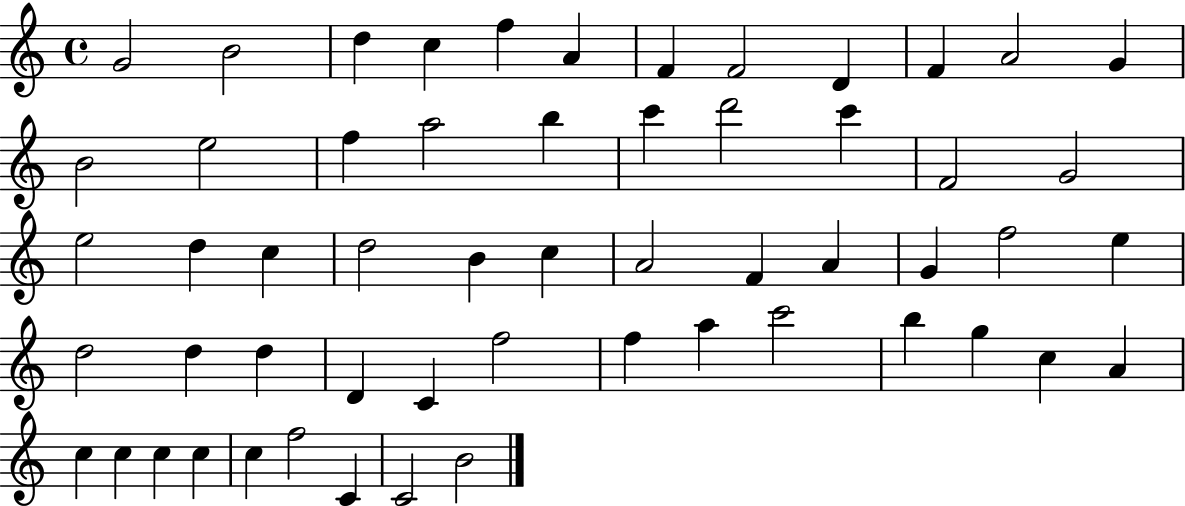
{
  \clef treble
  \time 4/4
  \defaultTimeSignature
  \key c \major
  g'2 b'2 | d''4 c''4 f''4 a'4 | f'4 f'2 d'4 | f'4 a'2 g'4 | \break b'2 e''2 | f''4 a''2 b''4 | c'''4 d'''2 c'''4 | f'2 g'2 | \break e''2 d''4 c''4 | d''2 b'4 c''4 | a'2 f'4 a'4 | g'4 f''2 e''4 | \break d''2 d''4 d''4 | d'4 c'4 f''2 | f''4 a''4 c'''2 | b''4 g''4 c''4 a'4 | \break c''4 c''4 c''4 c''4 | c''4 f''2 c'4 | c'2 b'2 | \bar "|."
}